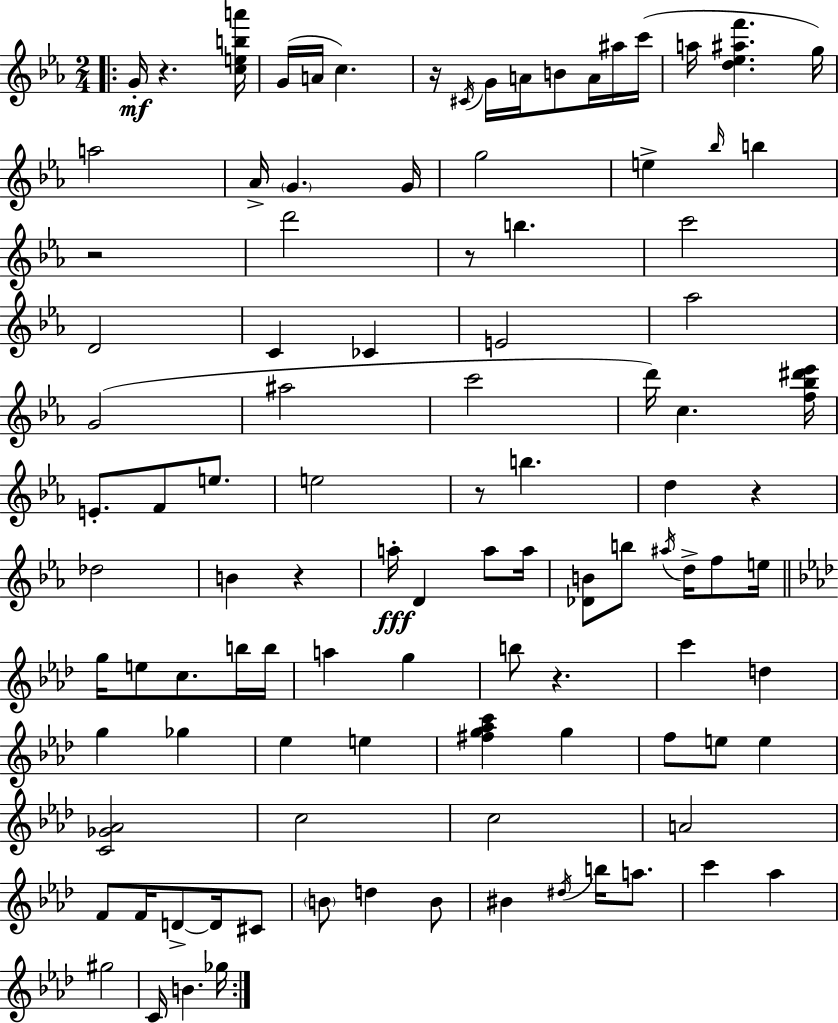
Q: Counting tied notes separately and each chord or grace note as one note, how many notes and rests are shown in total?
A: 104